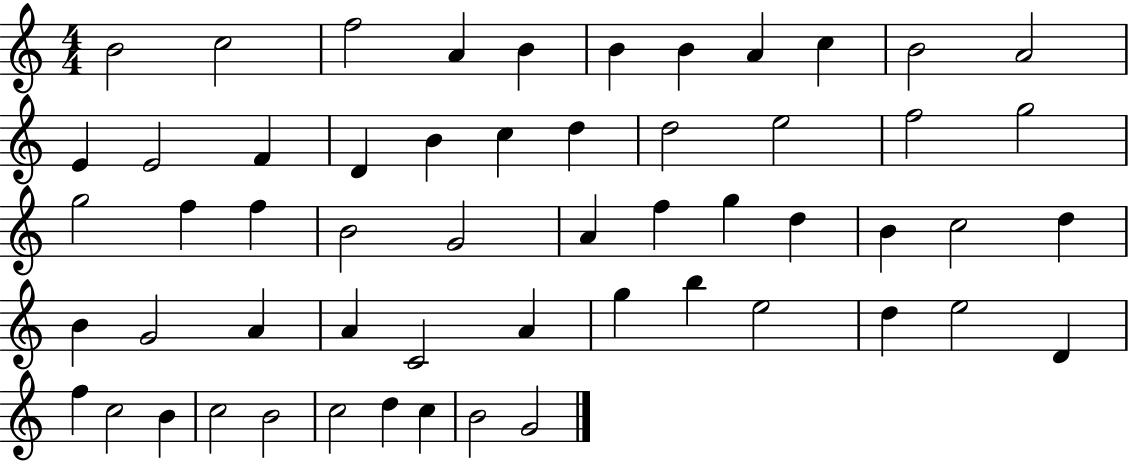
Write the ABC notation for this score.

X:1
T:
M:4/4
L:1/8
K:C
B4 c4 | f4 A2 B2 | B2 B2 A2 c2 | B4 A4 |
E2 E4 F2 | D2 B2 c2 d2 | d4 e4 | f4 g4 |
g4 f2 f2 | B4 G4 | A2 f2 g2 d2 | B2 c4 d2 |
B2 G4 A2 | A2 C4 A2 | g2 b2 e4 | d2 e4 D2 |
f2 c4 B2 | c4 B4 | c4 d2 c2 | B4 G4 |]